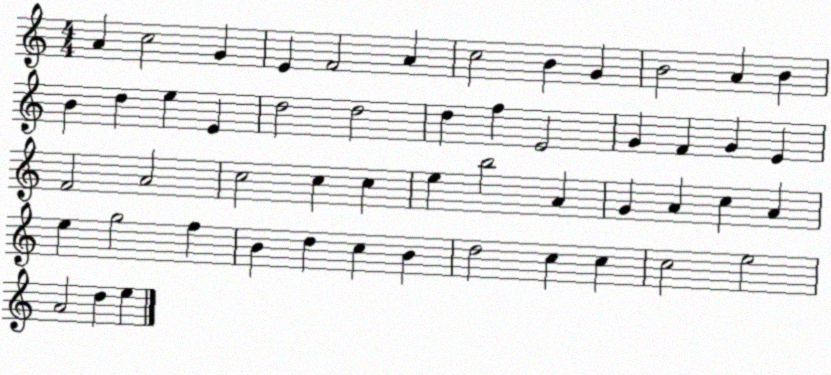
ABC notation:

X:1
T:
M:4/4
L:1/8
K:C
A2 c4 G2 | E2 F4 A2 | c4 B2 G2 | B4 A2 B2 |
B2 d2 e2 E2 | d4 d4 | d2 f2 E4 | G2 F2 G2 E2 |
F4 A4 | c4 c2 c2 | e2 b4 A2 | G2 A2 c2 A2 |
e2 g4 f2 | B2 d2 c2 B2 | d4 c2 c2 | c4 e4 |
A4 d2 e2 |]